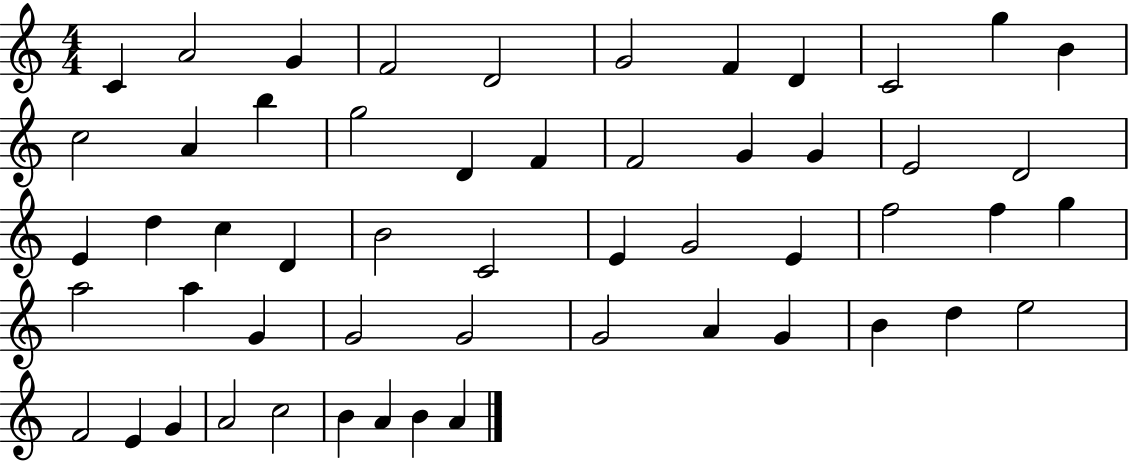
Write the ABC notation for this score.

X:1
T:
M:4/4
L:1/8
K:C
C2 A4 G2 | F4 D4 | G4 F2 D2 | C4 g2 B2 |
c4 A2 b2 | g4 D2 F2 | F4 G2 G2 | E4 D4 |
E2 d2 c2 D2 | B4 C4 | E2 G4 E2 | f4 f2 g2 |
a4 a2 G2 | G4 G4 | G4 A2 G2 | B2 d2 e4 |
F4 E2 G2 | A4 c4 | B2 A2 B2 A2 |]